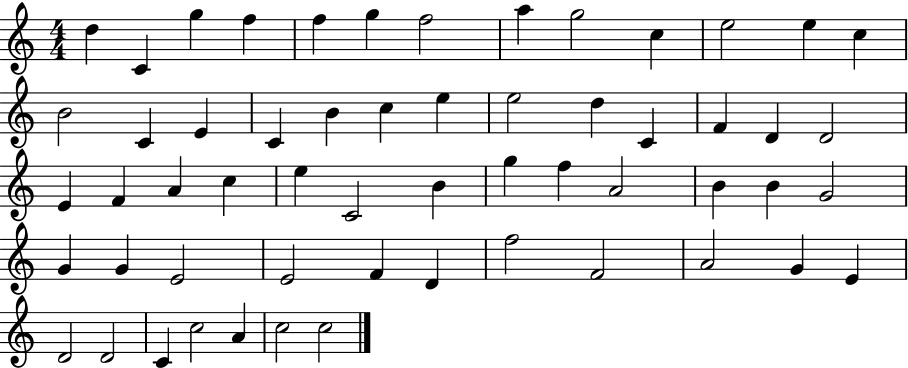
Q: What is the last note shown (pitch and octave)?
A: C5